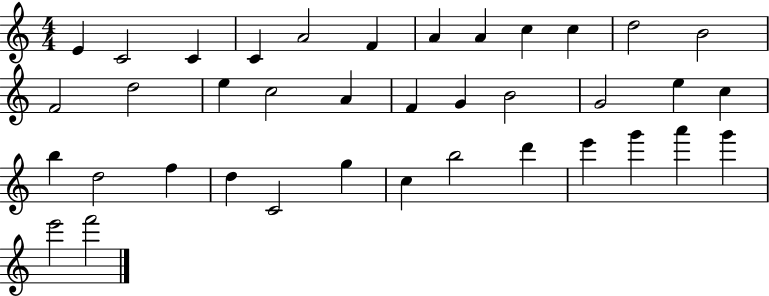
X:1
T:
M:4/4
L:1/8
K:C
E2 C4 C2 | C2 A4 F2 | A2 A2 c2 c2 | d4 B4 |
F4 d4 | e2 c4 A2 | F2 G2 B4 | G4 e2 c2 |
b2 d4 f2 | d2 C4 g2 | c2 b4 d'2 | e'2 g'2 a'2 g'2 |
e'4 f'4 |]